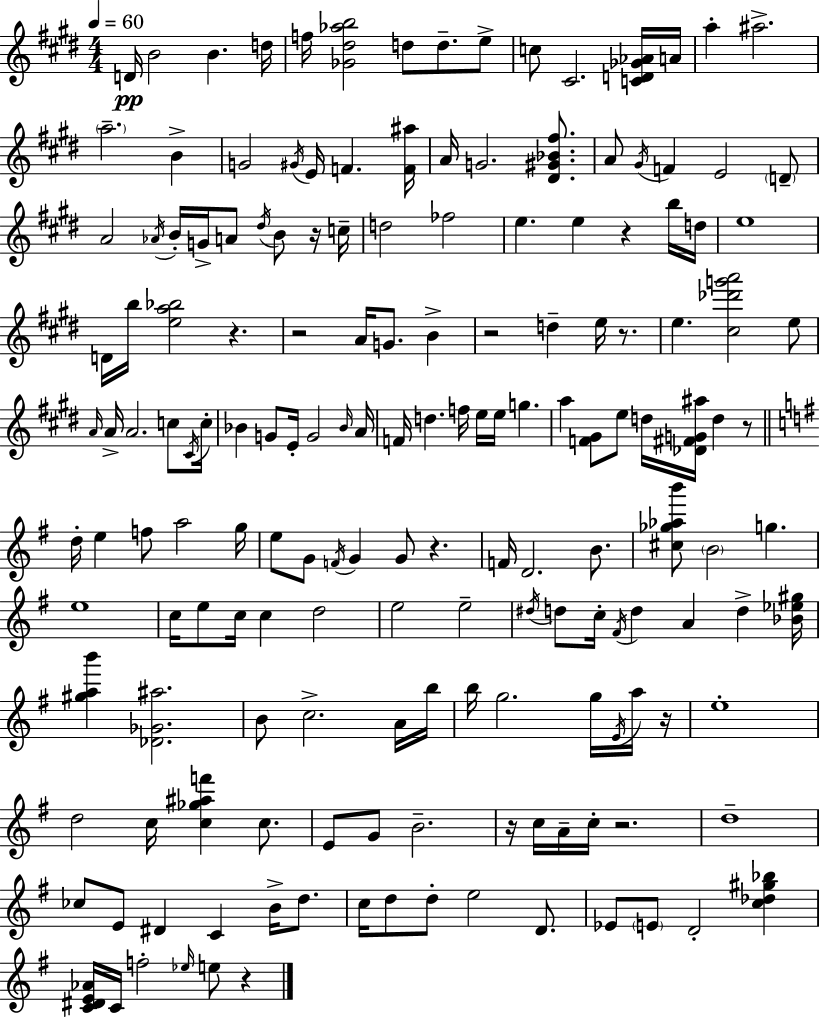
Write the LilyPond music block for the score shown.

{
  \clef treble
  \numericTimeSignature
  \time 4/4
  \key e \major
  \tempo 4 = 60
  d'16\pp b'2 b'4. d''16 | f''16 <ges' dis'' aes'' b''>2 d''8 d''8.-- e''8-> | c''8 cis'2. <c' d' ges' aes'>16 a'16 | a''4-. ais''2.-> | \break \parenthesize a''2.-- b'4-> | g'2 \acciaccatura { gis'16 } e'16 f'4. <f' ais''>16 | a'16 g'2. <dis' gis' bes' fis''>8. | a'8 \acciaccatura { gis'16 } f'4 e'2 \parenthesize d'8-- | \break a'2 \acciaccatura { aes'16 } b'16-. g'16-> a'8 \acciaccatura { dis''16 } b'8 r16 c''16-- | d''2 fes''2 | e''4. e''4 r4 b''16 d''16 | e''1 | \break d'16 b''16 <e'' a'' bes''>2 r4. | r2 a'16 g'8. b'4-> | r2 d''4-- e''16 r8. | e''4. <cis'' des''' g''' a'''>2 e''8 | \break \grace { a'16 } a'16-> a'2. c''8 \acciaccatura { cis'16 } c''16-. | bes'4 g'8 e'16-. g'2 \grace { bes'16 } a'16 | f'16 d''4. f''16 e''16 e''16 g''4. | a''4 <f' gis'>8 e''8 d''16 <des' fis' g' ais''>16 d''4 r8 | \break \bar "||" \break \key g \major d''16-. e''4 f''8 a''2 g''16 | e''8 g'8 \acciaccatura { f'16 } g'4 g'8 r4. | f'16 d'2. b'8. | <cis'' ges'' aes'' b'''>8 \parenthesize b'2 g''4. | \break e''1 | c''16 e''8 c''16 c''4 d''2 | e''2 e''2-- | \acciaccatura { dis''16 } d''8 c''16-. \acciaccatura { fis'16 } d''4 a'4 d''4-> <bes' ees'' gis''>16 | \break <gis'' a'' b'''>4 <des' ges' ais''>2. | b'8 c''2.-> a'16 b''16 | b''16 g''2. g''16 \acciaccatura { e'16 } a''16 r16 | e''1-. | \break d''2 c''16 <c'' ges'' ais'' f'''>4 c''8. | e'8 g'8 b'2.-- | r16 c''16 a'16-- c''16-. r2. | d''1-- | \break ces''8 e'8 dis'4 c'4 b'16-> d''8. | c''16 d''8 d''8-. e''2 d'8. | ees'8 \parenthesize e'8 d'2-. <c'' des'' gis'' bes''>4 | <c' dis' e' aes'>16 c'16 f''2-. \grace { ees''16 } e''8 r4 | \break \bar "|."
}